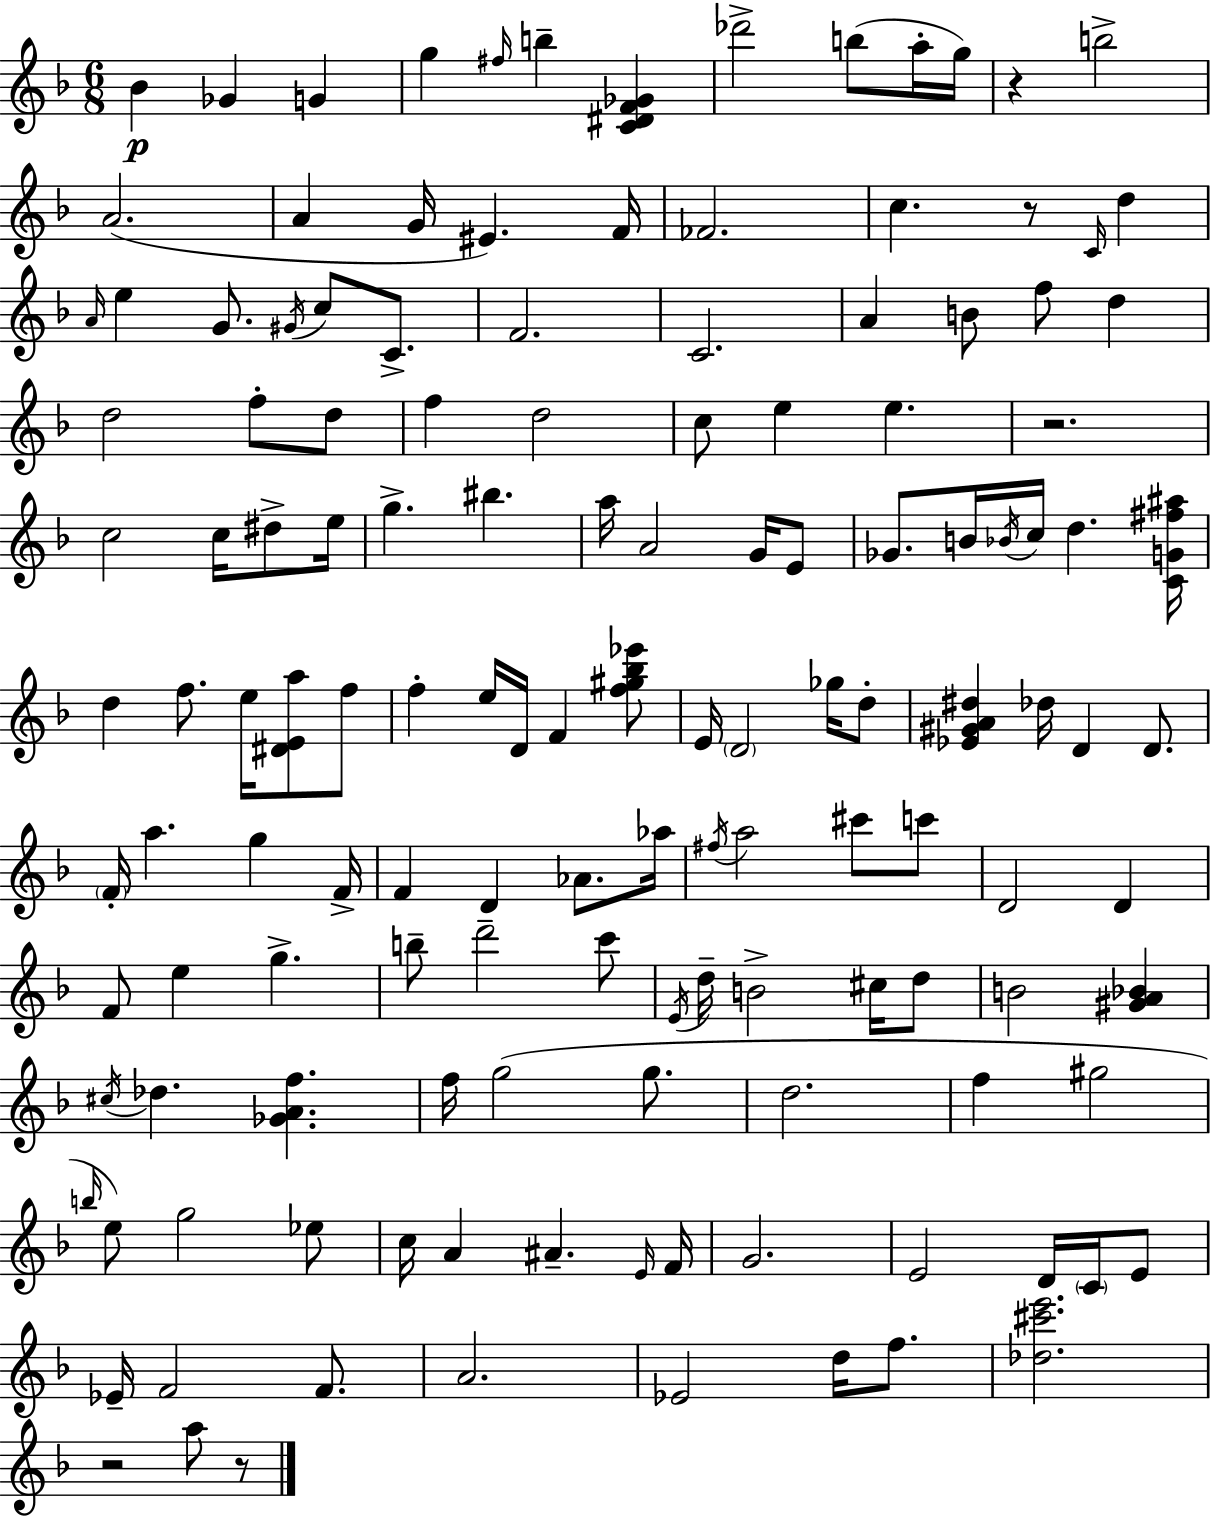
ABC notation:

X:1
T:
M:6/8
L:1/8
K:F
!p!B2 _G2 =G2 | g2 {^f/2} !tenuto!=b2 [C^D=F_G]2 | !accent!_d'4 (=b .a/2 g/2) | z2 !accent!=b4 |
(A6 | A2 G/2 ^E3) F/2 | _F6 | c3 z {C/2} d2 |
{A/2} e2 G3/2 {/^G/2} c !accent!C3/2 | F6 | C6 | A2 =B f d2 |
d4 .f d | f2 d4 | c e2 e3 | z6 |
c4 c/2 !accent!^d e/2 | !accent!g3 ^b3 | a/2 A4 G/2 E | _G3/2 =B/2 {/_B/2} c/2 d3 [C=G^f^a]/2 |
d2 f3/2 e/2 [^DEa] f | .f2 e/2 D/2 F2 [f^gb_e'] | E/2 D4 _g/2 .d | [_E^GA^d]2 _d/2 =D2 =D3/2 |
.F/2 a3 g2 !accent!F/2 | F2 D2 _A3/2 _a/2 | {/^f/2} a4 ^c' =c' | D4 D2 |
F e2 !accent!g3 | !tenuto!=b !tenuto!d'4 c' | {/E/2} !tenuto!d/2 !accent!=B4 ^c/2 d | =B4 [^GA_B]2 |
{/^c/2} _d3 [_GAf]3 | f/2 (g4 g3/2 | d6 | f2 ^g4 |
{=b/2} e) g4 _e | c/2 A2 !tenuto!^A3 {E/2} F/2 | G6 | E4 D/2 C/2 E |
!tenuto!_E/2 F4 F3/2 | A6 | _E4 d/2 f3/2 | [_d^c'e']6 |
z4 a z |]